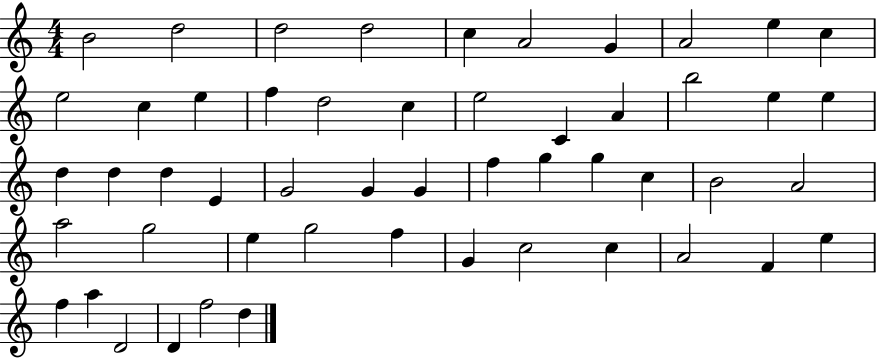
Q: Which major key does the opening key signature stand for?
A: C major